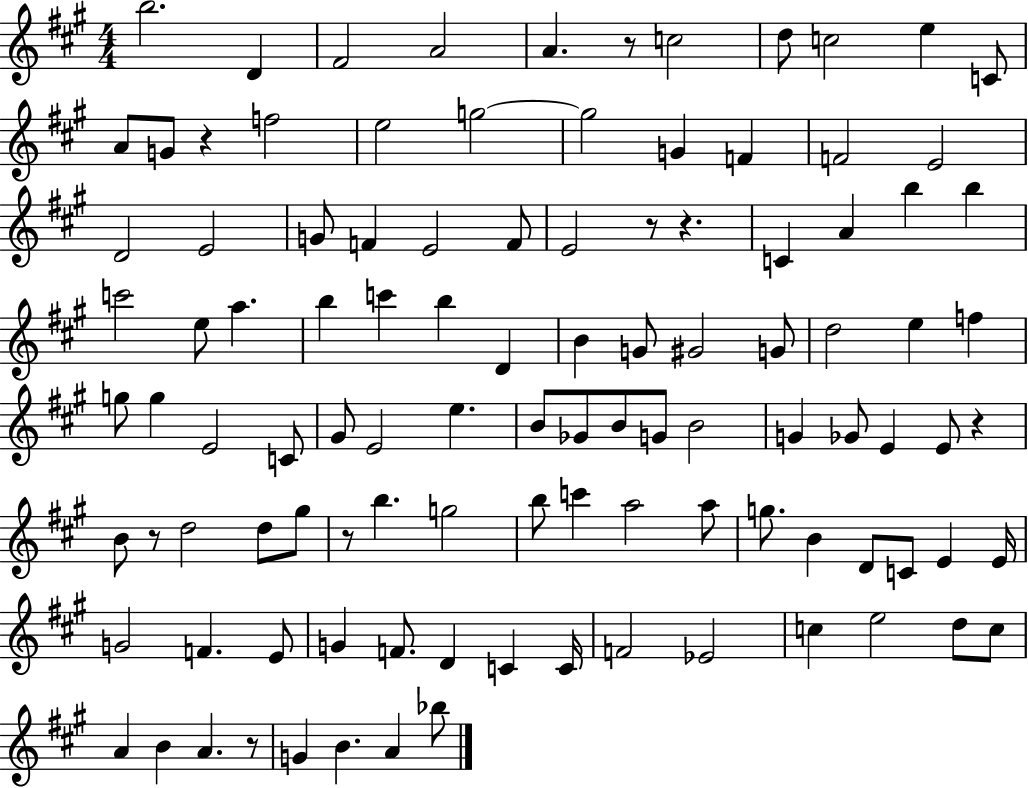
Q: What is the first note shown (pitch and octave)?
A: B5